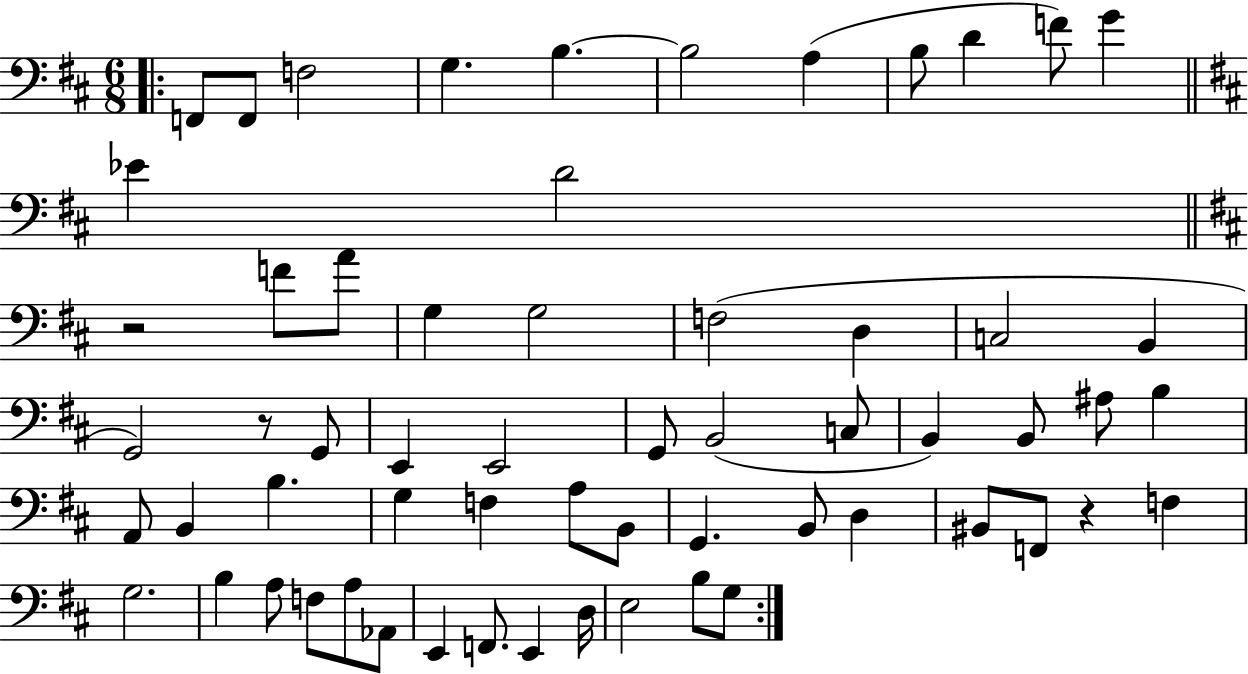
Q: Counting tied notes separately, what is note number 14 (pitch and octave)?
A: F4